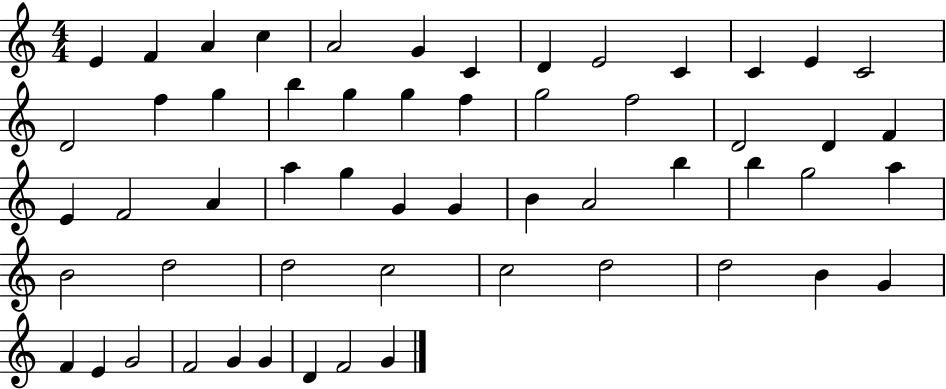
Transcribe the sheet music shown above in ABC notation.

X:1
T:
M:4/4
L:1/8
K:C
E2 F2 A2 c2 | A4 G2 C2 | D2 E4 C2 | C2 E2 C4 |
D4 f2 g2 | b2 g2 g2 f2 | g4 f4 | D4 D2 F2 |
E2 F4 A2 | a2 g2 G2 G2 | B2 A4 b2 | b2 g4 a2 |
B4 d4 | d4 c4 | c4 d4 | d4 B2 G2 |
F2 E2 G4 | F4 G2 G2 | D2 F4 G2 |]